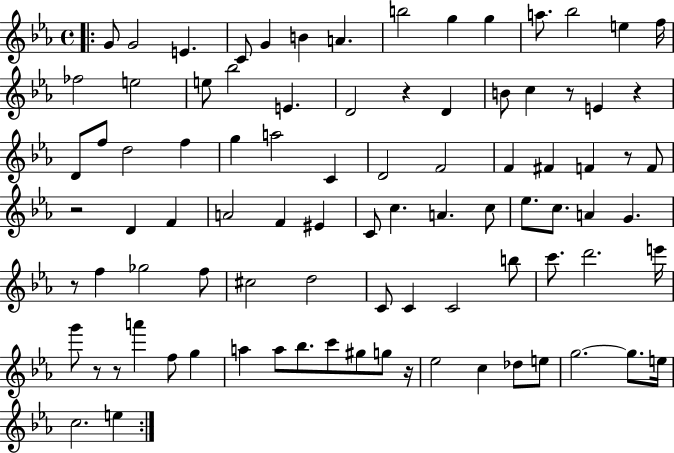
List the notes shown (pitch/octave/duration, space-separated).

G4/e G4/h E4/q. C4/e G4/q B4/q A4/q. B5/h G5/q G5/q A5/e. Bb5/h E5/q F5/s Fb5/h E5/h E5/e Bb5/h E4/q. D4/h R/q D4/q B4/e C5/q R/e E4/q R/q D4/e F5/e D5/h F5/q G5/q A5/h C4/q D4/h F4/h F4/q F#4/q F4/q R/e F4/e R/h D4/q F4/q A4/h F4/q E#4/q C4/e C5/q. A4/q. C5/e Eb5/e. C5/e. A4/q G4/q. R/e F5/q Gb5/h F5/e C#5/h D5/h C4/e C4/q C4/h B5/e C6/e. D6/h. E6/s G6/e R/e R/e A6/q F5/e G5/q A5/q A5/e Bb5/e. C6/e G#5/e G5/e R/s Eb5/h C5/q Db5/e E5/e G5/h. G5/e. E5/s C5/h. E5/q